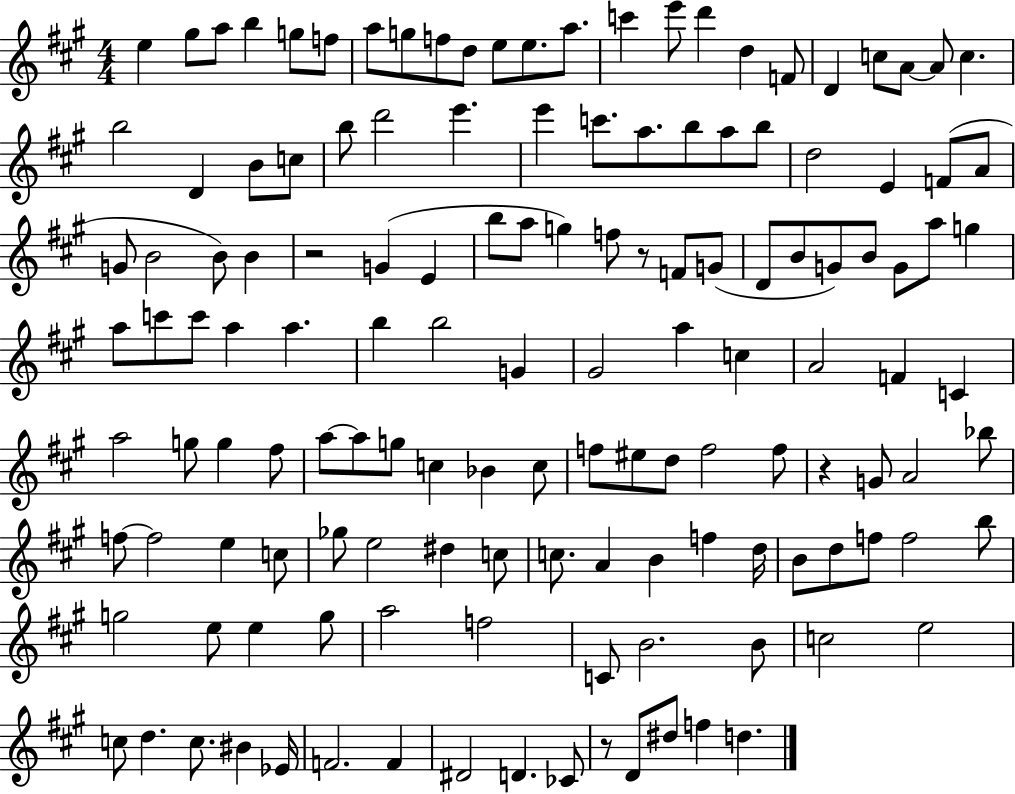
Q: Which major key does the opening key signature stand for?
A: A major